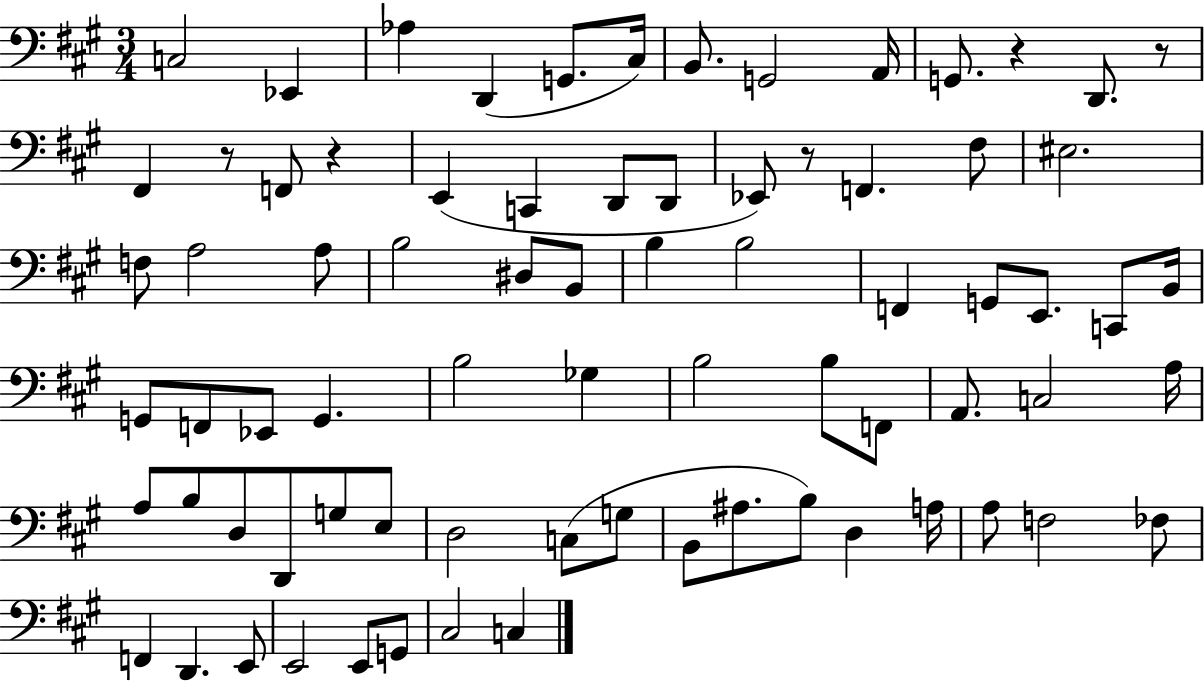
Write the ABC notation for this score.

X:1
T:
M:3/4
L:1/8
K:A clef=bass
=C,4 _E,,2 | _A,2 (D,,2 =G,,3/2 C,/2) | B,,3/2 =G,,4 A,,/2 | =G,,3/2 z2 D,,3/2 z |
F,,2 z =F,, z2 | (E,,2 =C,,2 D,, D,, | _E,,) z =F,,3 ^F, | ^E,6 |
=F, A,4 A, | B,4 ^D, B,, | B,2 B,4 | =F,,2 =G,, E,,3/2 =C,, B,,/2 |
=G,, =F,, _E,, =G,,3 | B,4 _G,2 | B,4 B, =F,, | A,,3/2 =C,4 A,/2 |
A, B, D, D,, =G, E, | D,4 (=C, =G, | B,, ^A,3/2 B,) D,2 =A,/2 | A, =F,4 _F, |
=F,,2 D,,3 E,, | E,,4 E,, =G,, | C,4 =C,2 |]